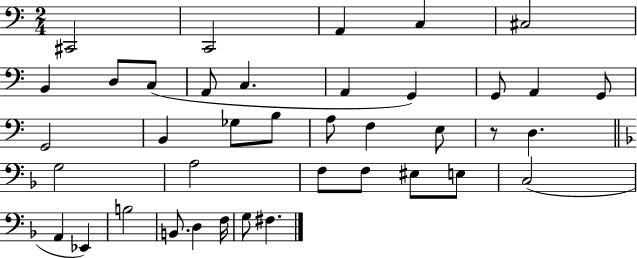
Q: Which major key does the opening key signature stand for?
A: C major